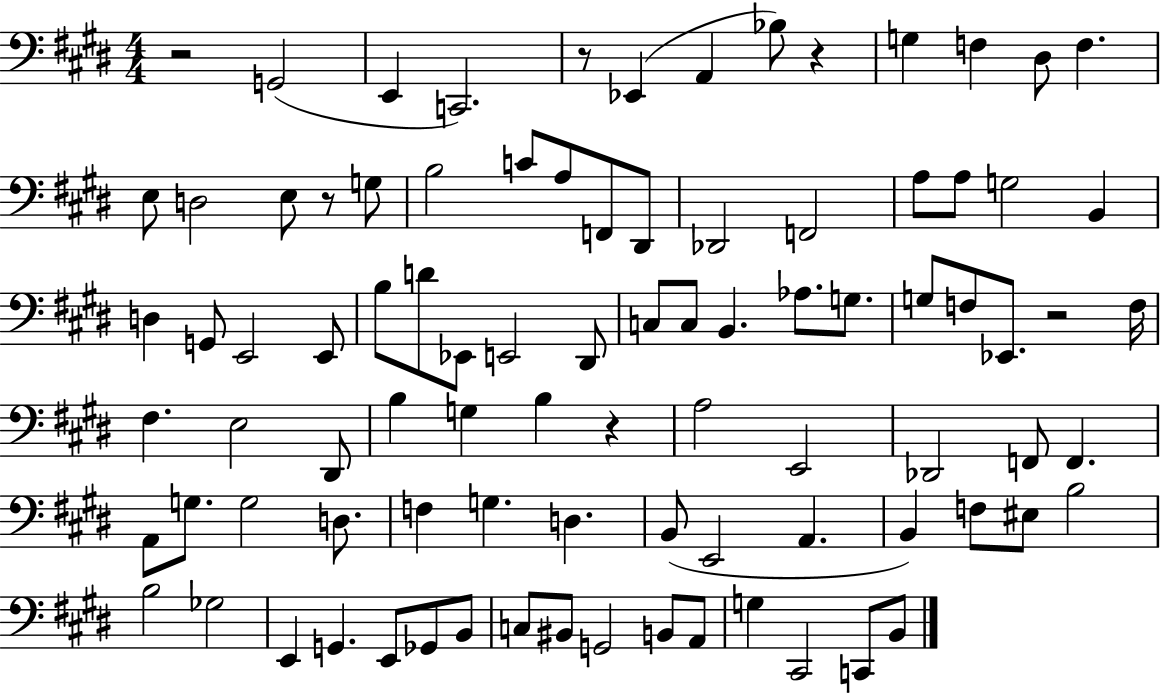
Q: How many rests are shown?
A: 6